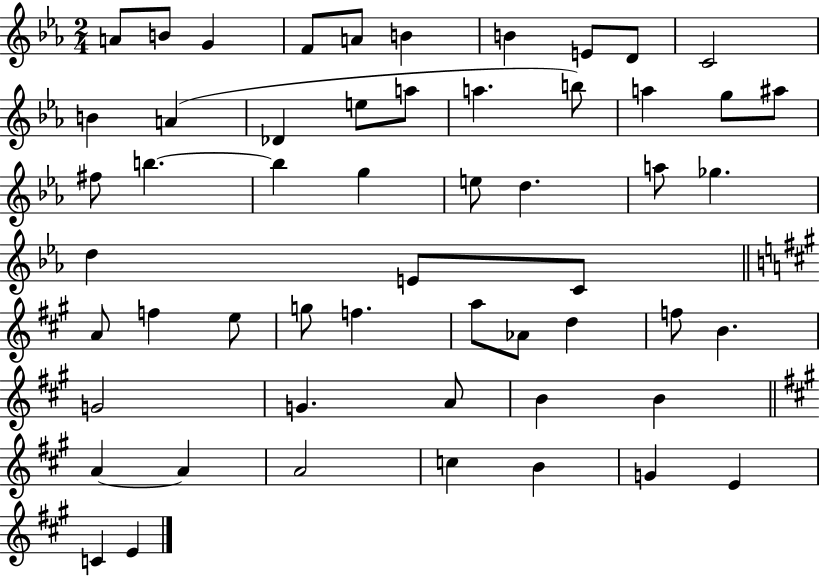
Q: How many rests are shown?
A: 0